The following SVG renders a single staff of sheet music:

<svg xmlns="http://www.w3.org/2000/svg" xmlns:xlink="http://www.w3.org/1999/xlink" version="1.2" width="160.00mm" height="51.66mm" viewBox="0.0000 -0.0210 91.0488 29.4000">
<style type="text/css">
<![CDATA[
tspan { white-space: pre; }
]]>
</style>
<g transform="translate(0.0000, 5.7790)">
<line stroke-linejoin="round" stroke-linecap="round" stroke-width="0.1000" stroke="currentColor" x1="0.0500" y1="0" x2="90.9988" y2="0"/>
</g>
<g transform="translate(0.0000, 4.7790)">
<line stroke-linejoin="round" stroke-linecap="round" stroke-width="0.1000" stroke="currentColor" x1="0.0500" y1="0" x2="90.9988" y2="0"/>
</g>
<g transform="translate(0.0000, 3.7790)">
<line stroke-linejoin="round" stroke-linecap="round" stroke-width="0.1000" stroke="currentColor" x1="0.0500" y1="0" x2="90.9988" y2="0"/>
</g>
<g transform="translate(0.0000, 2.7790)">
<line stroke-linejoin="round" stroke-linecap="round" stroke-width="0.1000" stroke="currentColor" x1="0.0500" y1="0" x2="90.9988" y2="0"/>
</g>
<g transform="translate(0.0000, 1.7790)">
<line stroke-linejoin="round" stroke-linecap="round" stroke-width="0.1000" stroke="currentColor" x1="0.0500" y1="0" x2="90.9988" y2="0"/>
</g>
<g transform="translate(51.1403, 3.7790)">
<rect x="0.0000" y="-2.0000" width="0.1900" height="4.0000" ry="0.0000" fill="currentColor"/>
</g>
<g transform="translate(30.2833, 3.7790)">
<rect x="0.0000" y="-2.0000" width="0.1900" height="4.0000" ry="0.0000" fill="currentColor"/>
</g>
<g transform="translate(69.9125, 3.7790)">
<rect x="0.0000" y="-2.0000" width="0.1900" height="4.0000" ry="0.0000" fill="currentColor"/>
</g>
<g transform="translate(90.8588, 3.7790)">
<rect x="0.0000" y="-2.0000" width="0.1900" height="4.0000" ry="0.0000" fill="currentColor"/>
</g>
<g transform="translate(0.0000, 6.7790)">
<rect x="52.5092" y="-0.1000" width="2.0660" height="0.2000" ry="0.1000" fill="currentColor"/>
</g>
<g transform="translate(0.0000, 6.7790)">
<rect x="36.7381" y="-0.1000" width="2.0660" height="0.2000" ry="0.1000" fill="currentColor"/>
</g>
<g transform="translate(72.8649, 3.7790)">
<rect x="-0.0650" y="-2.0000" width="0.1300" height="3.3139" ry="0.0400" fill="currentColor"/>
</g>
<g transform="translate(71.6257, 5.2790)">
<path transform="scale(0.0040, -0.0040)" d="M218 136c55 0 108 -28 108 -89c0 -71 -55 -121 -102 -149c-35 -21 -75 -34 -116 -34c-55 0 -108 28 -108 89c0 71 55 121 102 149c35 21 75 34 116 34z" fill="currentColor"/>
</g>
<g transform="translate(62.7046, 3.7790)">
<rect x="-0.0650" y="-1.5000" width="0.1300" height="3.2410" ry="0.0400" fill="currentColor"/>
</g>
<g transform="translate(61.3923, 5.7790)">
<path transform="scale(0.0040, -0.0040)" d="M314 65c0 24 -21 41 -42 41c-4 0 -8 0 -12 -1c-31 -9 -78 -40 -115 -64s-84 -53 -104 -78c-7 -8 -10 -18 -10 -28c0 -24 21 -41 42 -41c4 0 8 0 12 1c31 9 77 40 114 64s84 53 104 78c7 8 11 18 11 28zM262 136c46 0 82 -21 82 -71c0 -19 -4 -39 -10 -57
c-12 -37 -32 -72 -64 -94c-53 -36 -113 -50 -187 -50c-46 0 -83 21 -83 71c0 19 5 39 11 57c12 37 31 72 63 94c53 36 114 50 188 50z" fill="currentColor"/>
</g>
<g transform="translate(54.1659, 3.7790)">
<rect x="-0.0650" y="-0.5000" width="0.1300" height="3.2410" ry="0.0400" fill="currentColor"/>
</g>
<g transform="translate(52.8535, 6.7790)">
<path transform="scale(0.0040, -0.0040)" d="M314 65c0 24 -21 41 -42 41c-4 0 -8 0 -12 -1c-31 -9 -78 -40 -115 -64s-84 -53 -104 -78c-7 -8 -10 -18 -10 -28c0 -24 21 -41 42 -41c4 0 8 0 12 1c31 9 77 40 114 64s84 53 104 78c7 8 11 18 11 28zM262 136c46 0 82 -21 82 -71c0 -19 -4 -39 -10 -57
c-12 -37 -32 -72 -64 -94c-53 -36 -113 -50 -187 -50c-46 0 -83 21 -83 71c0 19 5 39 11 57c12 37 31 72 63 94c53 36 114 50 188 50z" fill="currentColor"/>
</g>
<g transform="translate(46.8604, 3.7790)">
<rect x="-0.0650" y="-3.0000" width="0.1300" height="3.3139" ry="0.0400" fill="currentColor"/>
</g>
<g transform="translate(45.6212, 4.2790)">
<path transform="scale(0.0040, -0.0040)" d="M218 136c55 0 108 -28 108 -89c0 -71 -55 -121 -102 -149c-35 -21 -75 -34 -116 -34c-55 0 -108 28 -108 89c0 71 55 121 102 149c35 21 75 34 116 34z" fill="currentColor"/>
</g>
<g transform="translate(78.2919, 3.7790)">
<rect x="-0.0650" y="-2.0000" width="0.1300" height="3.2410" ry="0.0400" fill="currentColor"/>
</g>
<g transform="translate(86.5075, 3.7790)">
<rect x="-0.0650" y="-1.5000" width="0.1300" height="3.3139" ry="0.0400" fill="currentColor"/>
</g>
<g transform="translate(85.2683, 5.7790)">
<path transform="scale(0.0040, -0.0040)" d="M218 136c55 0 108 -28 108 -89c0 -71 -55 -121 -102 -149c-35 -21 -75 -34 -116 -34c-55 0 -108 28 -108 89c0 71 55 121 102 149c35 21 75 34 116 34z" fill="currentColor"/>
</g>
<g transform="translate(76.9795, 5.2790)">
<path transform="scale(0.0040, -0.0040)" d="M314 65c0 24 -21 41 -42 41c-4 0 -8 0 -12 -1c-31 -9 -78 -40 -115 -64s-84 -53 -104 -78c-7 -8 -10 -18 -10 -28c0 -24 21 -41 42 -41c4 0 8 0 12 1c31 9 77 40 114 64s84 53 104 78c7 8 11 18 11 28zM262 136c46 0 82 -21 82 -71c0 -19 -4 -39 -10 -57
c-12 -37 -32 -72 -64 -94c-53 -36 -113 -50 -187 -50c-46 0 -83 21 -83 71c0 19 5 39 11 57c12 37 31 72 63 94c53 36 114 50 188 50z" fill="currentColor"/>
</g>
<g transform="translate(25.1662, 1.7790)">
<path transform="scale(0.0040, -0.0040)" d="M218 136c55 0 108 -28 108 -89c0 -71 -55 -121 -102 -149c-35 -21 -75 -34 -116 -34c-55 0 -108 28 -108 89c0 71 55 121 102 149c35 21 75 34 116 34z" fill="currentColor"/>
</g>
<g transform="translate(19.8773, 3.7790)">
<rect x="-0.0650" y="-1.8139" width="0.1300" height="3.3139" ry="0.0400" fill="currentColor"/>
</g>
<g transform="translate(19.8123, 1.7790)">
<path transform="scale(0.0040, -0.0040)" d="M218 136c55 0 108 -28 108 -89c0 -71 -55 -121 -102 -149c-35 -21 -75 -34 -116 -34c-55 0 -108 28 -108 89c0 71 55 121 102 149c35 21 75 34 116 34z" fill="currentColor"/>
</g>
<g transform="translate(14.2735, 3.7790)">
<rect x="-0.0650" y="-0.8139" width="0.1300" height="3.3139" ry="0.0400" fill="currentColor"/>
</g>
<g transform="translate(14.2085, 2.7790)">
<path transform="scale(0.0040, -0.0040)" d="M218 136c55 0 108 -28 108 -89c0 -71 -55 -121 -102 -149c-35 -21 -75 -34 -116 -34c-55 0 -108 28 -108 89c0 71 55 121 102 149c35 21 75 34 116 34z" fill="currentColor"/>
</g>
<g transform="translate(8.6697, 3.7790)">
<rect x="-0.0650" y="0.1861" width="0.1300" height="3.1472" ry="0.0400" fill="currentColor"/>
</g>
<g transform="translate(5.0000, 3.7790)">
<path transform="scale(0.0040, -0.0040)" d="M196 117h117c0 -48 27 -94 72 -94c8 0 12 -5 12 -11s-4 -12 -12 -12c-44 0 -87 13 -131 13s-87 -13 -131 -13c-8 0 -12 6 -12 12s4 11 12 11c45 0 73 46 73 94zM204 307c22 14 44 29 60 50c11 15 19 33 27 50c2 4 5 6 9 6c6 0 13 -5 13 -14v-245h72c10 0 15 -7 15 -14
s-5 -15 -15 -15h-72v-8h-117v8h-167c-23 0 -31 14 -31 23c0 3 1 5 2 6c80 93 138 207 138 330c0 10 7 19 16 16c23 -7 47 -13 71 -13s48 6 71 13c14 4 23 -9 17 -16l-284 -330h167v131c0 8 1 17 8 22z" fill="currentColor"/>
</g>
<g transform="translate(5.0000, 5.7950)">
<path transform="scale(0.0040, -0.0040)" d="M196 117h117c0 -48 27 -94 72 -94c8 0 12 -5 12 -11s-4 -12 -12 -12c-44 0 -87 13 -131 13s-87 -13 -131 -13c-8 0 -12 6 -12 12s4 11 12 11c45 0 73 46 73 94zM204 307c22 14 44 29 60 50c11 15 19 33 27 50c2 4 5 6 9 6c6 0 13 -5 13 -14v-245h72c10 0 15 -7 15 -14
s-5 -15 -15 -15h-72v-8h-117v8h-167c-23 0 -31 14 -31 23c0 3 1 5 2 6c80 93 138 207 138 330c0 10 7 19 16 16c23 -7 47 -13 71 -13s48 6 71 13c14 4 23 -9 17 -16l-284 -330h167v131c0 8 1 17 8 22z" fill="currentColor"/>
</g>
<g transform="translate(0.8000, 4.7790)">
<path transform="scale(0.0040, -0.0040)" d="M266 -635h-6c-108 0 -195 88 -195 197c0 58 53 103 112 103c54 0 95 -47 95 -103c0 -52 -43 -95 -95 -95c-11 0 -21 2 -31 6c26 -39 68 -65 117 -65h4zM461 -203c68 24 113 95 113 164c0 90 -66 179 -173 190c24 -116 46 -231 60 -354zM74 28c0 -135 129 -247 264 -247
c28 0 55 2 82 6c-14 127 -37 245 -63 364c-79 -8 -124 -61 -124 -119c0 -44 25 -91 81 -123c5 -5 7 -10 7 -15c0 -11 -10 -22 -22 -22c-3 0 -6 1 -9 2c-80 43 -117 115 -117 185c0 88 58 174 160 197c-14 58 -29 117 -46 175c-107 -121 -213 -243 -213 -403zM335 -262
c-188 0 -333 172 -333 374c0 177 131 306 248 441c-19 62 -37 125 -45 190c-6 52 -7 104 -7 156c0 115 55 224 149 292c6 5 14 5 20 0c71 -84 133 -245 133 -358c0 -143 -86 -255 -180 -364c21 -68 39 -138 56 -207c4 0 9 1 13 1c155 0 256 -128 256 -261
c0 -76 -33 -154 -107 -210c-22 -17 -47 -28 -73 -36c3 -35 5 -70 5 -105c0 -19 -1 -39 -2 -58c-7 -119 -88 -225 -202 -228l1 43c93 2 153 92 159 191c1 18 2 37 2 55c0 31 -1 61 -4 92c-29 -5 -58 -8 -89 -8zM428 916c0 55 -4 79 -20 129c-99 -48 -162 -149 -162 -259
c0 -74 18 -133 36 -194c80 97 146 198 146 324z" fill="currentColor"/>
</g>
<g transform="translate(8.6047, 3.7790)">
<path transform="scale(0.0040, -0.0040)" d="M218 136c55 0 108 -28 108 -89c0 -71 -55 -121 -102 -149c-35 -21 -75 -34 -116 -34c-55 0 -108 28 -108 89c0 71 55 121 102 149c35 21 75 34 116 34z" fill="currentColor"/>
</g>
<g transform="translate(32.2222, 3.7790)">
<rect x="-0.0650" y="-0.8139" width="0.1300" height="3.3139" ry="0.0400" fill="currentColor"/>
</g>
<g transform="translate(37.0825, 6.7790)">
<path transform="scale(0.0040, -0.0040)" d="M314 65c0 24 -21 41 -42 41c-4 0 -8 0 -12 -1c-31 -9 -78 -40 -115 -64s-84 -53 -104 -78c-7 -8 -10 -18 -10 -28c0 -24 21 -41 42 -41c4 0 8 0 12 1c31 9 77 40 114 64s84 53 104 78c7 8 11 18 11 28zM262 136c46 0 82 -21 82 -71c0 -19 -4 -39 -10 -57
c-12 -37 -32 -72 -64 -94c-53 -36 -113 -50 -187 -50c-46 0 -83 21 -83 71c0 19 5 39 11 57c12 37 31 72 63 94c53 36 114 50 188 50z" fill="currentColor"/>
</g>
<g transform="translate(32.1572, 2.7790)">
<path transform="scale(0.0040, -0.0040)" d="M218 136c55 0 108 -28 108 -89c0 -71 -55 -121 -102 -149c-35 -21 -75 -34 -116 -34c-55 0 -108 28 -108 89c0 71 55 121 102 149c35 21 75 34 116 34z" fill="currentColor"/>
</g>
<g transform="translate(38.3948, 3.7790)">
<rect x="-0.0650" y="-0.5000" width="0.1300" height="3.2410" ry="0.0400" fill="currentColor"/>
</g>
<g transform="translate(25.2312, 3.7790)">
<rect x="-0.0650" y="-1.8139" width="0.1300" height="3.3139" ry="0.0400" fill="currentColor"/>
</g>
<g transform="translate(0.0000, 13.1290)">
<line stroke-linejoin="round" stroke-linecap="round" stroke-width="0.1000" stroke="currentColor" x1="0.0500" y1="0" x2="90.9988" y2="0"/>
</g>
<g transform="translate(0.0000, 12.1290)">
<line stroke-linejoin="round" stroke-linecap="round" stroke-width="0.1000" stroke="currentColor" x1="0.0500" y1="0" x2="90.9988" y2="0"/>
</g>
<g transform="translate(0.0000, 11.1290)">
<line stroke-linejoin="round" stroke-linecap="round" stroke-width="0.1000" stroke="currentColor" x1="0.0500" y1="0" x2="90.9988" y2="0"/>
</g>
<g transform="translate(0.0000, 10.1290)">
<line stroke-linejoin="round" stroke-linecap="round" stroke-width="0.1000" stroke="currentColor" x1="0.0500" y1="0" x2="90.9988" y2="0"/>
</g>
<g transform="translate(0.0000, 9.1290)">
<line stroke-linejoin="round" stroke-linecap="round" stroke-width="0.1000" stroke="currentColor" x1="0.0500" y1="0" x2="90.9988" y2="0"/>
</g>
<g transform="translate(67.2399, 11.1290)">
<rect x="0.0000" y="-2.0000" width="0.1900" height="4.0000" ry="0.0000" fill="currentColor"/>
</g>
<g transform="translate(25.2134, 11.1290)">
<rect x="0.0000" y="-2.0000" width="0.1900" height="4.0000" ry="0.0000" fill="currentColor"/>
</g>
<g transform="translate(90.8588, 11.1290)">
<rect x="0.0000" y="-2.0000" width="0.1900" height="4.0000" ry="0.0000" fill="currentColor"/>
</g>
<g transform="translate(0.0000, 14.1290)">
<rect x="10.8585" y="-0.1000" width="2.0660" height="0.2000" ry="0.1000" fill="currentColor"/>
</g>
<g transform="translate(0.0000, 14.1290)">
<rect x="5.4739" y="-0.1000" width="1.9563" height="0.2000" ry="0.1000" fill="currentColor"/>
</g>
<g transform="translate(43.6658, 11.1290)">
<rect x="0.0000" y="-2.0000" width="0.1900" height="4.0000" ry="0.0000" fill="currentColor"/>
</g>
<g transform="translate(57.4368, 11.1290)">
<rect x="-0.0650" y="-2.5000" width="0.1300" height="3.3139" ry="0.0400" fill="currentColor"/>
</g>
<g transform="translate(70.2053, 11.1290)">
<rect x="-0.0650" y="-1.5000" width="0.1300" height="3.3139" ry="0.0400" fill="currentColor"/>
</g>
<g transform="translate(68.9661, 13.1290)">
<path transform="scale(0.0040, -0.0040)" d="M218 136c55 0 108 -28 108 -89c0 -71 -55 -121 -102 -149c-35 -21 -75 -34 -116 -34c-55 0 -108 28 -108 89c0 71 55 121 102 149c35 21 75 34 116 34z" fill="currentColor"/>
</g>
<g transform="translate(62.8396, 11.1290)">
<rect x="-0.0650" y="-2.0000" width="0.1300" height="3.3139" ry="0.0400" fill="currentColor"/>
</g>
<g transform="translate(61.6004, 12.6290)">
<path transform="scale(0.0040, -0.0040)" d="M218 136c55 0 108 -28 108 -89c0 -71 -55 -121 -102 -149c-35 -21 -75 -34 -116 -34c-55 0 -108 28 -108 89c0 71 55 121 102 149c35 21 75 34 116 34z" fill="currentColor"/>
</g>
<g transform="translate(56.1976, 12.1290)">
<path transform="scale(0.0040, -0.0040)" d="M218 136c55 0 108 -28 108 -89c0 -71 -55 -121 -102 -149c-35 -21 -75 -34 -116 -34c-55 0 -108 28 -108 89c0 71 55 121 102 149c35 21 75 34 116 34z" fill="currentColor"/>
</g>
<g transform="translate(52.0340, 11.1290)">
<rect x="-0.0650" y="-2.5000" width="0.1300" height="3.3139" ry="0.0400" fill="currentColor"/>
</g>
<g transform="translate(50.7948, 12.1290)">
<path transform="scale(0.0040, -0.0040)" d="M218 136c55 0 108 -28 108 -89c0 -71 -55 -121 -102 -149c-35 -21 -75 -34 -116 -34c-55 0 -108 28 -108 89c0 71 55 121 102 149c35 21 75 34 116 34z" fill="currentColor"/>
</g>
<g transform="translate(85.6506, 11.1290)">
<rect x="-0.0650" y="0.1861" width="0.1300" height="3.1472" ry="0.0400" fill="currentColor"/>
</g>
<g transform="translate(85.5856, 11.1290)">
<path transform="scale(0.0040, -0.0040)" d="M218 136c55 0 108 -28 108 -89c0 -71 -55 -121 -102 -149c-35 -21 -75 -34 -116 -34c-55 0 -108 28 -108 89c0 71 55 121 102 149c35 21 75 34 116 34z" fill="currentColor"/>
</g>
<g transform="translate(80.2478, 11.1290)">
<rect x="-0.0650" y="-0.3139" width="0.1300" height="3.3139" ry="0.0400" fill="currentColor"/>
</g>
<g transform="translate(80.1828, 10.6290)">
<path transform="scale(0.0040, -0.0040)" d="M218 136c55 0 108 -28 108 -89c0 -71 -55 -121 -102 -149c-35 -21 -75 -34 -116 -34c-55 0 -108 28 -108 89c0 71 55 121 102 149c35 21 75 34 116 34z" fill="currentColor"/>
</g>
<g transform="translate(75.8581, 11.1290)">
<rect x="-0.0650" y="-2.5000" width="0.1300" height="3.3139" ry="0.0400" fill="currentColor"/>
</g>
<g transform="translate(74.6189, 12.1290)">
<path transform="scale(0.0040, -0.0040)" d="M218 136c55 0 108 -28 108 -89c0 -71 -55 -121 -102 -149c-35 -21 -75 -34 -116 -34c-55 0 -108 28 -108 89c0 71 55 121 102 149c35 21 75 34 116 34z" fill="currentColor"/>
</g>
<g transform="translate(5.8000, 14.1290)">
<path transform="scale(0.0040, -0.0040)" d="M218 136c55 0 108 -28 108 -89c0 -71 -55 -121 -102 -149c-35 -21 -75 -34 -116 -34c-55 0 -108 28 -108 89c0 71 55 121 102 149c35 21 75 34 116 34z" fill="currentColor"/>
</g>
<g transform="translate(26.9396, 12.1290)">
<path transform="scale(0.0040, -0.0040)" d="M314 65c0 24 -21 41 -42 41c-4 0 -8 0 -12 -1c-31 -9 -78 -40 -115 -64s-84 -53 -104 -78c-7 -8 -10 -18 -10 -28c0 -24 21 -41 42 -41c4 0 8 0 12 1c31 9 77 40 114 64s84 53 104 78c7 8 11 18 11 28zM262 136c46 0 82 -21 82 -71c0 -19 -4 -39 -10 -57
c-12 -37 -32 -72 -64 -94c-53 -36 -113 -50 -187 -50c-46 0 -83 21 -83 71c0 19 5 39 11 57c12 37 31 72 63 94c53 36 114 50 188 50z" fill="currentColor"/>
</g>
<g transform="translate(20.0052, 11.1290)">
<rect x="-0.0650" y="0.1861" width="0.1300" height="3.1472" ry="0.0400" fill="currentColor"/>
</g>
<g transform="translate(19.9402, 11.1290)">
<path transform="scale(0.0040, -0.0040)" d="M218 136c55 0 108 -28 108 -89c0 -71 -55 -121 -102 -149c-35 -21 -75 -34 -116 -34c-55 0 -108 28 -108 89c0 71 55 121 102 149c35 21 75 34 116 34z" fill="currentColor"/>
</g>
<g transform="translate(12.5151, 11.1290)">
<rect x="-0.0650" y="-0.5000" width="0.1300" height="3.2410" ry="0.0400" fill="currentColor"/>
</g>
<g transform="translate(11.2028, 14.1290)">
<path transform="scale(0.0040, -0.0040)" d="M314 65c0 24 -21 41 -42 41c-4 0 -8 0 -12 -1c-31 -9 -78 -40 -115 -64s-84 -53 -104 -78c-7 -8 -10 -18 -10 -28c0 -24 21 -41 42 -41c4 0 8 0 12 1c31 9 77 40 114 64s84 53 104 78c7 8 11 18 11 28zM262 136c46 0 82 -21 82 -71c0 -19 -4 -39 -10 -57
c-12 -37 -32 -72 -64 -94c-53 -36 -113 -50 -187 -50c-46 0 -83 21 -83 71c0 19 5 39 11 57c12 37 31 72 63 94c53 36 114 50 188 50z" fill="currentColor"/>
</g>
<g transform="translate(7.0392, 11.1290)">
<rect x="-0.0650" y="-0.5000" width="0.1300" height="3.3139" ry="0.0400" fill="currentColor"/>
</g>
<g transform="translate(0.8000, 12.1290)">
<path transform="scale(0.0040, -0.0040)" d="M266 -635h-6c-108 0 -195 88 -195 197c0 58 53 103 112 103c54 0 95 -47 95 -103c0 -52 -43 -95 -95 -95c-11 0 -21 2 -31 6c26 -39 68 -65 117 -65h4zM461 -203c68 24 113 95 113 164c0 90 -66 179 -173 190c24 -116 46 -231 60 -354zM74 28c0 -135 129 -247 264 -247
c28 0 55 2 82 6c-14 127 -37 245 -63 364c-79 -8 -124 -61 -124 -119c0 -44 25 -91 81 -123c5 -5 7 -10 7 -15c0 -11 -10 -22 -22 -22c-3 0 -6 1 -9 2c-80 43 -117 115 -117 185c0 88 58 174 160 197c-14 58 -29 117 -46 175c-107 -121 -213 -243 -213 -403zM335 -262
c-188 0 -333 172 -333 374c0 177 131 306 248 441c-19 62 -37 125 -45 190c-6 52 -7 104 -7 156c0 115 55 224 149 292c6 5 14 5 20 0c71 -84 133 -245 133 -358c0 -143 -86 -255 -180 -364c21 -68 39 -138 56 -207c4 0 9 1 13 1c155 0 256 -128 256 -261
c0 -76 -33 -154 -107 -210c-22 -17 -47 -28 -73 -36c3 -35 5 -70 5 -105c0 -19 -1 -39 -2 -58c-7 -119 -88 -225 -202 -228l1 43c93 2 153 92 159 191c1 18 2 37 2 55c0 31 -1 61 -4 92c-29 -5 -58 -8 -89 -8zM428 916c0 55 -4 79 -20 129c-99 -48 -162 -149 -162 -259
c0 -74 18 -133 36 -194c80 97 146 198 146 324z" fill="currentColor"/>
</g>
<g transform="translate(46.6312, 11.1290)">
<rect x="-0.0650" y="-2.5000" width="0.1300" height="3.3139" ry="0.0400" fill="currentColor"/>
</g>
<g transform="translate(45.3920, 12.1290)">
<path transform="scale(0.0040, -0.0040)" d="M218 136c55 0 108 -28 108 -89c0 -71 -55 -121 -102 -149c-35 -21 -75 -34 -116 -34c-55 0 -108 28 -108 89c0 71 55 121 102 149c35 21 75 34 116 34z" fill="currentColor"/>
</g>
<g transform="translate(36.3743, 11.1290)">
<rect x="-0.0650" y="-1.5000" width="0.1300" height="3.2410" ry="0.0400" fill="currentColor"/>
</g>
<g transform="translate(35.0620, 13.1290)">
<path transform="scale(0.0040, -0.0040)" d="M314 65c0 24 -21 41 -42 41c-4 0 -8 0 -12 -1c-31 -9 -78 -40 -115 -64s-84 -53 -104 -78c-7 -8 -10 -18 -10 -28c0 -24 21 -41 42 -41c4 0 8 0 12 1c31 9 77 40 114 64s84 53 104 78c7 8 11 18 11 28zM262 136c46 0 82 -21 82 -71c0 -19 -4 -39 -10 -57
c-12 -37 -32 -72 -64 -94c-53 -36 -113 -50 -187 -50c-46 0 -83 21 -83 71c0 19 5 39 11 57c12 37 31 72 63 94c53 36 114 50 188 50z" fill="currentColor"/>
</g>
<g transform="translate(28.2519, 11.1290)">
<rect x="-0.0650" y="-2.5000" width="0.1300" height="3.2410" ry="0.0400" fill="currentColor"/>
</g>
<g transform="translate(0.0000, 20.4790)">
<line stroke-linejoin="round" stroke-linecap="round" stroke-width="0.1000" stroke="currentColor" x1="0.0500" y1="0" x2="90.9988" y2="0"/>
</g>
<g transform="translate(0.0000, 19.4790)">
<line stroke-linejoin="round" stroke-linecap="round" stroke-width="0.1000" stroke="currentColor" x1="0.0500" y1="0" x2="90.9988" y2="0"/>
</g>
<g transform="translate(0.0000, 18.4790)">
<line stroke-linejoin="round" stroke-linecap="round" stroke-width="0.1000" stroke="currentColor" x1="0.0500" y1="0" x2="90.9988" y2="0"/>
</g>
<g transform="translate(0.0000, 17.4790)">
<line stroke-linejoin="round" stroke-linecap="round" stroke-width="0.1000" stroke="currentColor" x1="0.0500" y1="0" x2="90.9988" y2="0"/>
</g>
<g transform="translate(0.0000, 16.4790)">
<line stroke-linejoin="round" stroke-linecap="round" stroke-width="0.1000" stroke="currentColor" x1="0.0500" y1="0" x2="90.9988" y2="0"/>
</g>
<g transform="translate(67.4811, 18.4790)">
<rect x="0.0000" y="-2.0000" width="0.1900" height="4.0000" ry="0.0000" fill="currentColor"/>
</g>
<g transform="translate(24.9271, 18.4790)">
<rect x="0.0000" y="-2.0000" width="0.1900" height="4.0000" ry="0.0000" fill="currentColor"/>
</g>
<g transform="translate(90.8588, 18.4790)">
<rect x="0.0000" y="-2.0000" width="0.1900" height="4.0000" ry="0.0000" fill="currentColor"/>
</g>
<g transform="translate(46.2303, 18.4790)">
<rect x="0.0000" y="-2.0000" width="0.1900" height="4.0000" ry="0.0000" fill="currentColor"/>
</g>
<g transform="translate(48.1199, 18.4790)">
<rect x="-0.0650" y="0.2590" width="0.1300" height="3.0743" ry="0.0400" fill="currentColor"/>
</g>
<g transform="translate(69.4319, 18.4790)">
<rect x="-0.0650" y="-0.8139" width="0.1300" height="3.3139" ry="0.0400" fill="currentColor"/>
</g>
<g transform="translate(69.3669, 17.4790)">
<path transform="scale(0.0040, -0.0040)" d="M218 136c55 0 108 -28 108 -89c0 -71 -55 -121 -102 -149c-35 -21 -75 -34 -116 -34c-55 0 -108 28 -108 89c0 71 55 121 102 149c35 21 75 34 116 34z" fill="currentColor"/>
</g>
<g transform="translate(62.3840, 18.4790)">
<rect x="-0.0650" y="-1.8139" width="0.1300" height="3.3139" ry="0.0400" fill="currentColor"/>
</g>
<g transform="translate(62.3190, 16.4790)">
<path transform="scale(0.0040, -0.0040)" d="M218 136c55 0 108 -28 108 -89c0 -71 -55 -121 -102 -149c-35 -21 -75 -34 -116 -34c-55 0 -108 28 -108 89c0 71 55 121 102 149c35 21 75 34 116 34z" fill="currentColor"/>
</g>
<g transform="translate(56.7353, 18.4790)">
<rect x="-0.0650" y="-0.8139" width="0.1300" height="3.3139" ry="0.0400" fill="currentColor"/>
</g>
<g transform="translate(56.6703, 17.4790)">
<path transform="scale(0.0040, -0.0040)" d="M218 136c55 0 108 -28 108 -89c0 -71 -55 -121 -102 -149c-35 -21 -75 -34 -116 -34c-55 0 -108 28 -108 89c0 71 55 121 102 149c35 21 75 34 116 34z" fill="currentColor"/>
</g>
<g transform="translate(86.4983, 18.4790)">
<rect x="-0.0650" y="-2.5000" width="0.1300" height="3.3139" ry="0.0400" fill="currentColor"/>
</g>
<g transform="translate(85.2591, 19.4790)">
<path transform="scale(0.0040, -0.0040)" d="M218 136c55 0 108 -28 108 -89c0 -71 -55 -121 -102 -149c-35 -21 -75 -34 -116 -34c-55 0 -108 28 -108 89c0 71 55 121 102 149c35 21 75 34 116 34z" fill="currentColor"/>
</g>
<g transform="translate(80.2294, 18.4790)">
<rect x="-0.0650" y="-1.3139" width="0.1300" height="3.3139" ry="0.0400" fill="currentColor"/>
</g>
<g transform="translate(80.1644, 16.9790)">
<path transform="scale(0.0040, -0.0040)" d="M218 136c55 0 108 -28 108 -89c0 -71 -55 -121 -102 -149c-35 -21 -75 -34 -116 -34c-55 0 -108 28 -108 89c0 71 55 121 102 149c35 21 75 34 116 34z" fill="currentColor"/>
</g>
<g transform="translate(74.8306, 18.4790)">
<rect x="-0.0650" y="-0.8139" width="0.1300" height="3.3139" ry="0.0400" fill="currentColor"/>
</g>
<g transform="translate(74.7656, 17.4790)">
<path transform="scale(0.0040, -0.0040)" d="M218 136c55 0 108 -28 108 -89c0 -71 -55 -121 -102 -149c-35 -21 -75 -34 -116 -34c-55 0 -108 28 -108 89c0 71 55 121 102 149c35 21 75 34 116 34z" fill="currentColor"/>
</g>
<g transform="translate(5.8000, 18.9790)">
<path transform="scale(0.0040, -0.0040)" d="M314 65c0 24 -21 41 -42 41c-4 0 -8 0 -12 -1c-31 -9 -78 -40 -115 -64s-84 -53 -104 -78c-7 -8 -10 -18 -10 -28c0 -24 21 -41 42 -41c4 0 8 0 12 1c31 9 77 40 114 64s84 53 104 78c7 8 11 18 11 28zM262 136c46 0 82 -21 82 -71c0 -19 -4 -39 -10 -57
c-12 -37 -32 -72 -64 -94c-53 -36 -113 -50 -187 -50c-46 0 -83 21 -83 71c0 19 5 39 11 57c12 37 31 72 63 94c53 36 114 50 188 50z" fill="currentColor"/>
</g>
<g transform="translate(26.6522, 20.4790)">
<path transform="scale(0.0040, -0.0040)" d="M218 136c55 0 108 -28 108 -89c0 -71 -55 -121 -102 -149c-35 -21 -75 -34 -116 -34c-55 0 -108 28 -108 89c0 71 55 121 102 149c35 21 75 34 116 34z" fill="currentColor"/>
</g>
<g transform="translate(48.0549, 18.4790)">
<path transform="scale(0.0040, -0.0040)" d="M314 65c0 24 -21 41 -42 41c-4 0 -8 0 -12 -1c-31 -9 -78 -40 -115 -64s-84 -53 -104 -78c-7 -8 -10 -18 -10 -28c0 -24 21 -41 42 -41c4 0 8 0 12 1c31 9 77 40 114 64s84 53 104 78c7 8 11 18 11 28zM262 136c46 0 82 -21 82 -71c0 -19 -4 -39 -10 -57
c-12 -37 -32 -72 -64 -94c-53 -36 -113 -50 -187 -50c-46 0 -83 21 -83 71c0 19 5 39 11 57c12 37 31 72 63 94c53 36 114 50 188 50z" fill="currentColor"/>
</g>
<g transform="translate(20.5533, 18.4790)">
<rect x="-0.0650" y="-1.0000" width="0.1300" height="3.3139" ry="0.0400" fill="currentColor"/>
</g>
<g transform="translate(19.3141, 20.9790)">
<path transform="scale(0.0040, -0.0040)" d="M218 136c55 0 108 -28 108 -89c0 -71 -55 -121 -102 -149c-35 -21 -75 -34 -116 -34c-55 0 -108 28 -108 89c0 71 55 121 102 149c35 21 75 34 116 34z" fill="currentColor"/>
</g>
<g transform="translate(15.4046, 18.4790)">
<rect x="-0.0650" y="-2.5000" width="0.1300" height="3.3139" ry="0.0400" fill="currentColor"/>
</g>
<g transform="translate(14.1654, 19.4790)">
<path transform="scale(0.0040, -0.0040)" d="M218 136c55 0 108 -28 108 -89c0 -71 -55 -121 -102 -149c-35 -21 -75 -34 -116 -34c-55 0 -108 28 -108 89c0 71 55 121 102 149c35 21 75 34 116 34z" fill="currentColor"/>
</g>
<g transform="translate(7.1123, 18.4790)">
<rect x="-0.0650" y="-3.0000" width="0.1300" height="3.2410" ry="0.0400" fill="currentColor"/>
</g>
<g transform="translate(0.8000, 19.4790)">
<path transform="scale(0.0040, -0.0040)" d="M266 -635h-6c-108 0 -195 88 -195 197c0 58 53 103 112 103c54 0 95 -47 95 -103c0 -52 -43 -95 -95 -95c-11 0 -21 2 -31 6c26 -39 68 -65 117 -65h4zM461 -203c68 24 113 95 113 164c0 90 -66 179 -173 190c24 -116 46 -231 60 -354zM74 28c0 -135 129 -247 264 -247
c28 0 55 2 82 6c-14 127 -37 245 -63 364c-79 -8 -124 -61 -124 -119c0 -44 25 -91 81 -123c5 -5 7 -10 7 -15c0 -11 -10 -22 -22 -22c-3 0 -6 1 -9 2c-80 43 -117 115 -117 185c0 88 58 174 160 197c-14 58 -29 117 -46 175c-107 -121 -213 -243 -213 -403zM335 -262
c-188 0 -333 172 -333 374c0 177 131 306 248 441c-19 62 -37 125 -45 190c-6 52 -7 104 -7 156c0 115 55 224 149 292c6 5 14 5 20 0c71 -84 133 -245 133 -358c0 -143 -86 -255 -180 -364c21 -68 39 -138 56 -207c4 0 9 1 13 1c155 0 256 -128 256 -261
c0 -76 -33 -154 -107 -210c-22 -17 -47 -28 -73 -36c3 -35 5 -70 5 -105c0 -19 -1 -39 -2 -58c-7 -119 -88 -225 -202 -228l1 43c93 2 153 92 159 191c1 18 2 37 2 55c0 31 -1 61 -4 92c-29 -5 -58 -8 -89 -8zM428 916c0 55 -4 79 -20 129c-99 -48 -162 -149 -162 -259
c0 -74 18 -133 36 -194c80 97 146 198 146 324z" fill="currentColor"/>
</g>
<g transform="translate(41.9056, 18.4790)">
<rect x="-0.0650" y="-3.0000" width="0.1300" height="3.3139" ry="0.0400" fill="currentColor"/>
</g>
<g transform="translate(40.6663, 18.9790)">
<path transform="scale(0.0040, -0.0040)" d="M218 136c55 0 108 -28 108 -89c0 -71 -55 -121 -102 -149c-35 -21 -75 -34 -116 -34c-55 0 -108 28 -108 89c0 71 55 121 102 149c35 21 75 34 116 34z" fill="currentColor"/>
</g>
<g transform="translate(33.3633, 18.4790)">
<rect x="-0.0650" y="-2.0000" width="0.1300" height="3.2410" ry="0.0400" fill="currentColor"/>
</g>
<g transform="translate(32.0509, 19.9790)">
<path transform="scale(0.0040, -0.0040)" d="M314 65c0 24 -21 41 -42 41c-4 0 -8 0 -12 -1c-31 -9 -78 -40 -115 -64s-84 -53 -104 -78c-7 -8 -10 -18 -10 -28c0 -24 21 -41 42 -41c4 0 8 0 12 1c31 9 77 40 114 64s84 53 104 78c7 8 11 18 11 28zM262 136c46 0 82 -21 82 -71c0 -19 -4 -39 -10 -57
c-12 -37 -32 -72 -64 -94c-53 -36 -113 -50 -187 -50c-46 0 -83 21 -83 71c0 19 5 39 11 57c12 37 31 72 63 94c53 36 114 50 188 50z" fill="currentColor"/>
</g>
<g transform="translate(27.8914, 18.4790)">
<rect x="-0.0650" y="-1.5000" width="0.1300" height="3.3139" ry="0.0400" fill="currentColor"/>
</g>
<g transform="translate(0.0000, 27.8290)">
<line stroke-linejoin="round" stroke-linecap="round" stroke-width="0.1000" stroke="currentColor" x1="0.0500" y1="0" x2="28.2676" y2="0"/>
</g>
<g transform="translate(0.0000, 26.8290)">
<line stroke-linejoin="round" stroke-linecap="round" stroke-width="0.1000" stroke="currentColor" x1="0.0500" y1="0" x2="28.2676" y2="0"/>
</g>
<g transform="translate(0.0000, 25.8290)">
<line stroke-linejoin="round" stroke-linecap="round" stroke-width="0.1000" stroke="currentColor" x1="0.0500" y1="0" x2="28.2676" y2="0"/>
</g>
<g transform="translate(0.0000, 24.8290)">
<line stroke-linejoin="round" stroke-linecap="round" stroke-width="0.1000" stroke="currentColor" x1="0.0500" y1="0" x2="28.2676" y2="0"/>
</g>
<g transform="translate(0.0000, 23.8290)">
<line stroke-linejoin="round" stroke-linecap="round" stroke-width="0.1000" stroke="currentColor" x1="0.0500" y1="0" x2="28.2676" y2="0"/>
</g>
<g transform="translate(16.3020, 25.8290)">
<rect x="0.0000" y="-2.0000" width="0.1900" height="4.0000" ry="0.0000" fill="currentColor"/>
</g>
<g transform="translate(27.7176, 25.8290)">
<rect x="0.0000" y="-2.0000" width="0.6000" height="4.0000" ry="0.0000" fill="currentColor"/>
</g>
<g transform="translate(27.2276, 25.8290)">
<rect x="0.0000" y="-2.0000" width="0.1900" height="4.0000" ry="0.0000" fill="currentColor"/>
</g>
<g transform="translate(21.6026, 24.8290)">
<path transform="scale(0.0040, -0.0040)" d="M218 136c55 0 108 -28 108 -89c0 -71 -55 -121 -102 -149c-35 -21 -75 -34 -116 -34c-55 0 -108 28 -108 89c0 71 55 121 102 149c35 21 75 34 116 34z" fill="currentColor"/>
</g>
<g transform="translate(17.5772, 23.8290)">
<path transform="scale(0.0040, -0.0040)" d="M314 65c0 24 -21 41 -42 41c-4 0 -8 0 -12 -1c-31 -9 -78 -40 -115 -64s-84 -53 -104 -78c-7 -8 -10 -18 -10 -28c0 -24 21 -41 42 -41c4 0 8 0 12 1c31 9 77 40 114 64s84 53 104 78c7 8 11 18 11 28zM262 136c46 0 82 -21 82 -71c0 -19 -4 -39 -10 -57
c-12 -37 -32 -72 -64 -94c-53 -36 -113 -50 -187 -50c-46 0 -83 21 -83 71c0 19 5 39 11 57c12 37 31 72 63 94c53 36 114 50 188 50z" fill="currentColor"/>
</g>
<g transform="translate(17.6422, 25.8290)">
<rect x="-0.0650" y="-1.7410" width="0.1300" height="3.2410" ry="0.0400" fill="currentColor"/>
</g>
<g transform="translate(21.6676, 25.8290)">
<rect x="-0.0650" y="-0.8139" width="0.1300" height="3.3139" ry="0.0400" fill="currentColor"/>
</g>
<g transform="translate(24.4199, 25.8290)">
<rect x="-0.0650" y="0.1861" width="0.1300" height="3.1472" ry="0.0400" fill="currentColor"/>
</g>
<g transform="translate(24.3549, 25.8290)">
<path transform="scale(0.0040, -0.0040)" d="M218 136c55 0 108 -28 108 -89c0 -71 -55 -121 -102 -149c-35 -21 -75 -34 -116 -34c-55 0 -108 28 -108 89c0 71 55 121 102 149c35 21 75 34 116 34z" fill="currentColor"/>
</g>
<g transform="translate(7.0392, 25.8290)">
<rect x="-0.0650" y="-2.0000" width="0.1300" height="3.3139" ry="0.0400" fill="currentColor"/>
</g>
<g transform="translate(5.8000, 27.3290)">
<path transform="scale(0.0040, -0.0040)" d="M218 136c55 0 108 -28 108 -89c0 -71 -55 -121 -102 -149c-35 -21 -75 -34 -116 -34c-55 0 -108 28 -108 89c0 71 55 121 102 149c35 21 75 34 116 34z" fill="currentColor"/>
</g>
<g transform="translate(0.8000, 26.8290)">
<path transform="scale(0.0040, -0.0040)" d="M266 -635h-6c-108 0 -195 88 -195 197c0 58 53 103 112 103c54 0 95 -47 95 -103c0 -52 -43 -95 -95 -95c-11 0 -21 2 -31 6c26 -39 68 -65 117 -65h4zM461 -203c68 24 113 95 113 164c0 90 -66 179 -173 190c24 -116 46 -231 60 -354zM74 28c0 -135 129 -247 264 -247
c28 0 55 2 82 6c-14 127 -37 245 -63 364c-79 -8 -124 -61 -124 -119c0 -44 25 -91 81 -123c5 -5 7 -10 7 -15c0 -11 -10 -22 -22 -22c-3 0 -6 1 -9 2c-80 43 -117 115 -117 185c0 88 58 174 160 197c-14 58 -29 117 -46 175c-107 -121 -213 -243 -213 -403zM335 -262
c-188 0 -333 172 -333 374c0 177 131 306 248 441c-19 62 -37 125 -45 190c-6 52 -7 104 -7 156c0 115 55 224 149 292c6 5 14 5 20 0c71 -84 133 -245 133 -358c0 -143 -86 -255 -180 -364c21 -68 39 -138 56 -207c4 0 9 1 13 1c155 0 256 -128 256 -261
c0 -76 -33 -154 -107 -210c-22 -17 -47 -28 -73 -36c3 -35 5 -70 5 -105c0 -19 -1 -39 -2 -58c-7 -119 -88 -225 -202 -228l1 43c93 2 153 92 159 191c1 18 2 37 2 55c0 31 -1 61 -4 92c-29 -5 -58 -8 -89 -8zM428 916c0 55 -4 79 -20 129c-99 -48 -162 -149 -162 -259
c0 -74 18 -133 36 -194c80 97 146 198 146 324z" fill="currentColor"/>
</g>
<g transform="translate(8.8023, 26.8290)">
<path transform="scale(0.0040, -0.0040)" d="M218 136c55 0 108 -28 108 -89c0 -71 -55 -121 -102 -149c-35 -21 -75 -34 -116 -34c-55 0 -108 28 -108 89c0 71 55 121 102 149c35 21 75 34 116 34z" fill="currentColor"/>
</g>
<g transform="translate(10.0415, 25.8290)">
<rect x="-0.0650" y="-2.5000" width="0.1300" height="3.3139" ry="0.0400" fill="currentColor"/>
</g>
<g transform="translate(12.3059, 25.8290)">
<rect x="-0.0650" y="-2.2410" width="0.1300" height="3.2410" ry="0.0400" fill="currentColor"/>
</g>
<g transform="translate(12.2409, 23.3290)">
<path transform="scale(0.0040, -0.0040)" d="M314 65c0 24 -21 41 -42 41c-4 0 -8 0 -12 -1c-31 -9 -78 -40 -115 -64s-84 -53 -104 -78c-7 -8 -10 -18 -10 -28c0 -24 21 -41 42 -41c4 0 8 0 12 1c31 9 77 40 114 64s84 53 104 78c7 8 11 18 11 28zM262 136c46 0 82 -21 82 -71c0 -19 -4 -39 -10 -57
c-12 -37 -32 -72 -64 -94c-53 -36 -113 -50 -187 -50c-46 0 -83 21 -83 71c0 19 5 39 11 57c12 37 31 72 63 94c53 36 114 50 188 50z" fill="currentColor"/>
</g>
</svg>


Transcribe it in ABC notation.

X:1
T:
M:4/4
L:1/8
K:C
B2 d2 f2 f2 | d2 C4 A2 | C4 E4 | F2 F4 E2 |
C2 C4 B2 | G4 E4 | G2 G2 G2 F2 | E2 G2 c2 B2 |
A4 G2 D2 | E2 F4 A2 | B4 d2 f2 | d2 d2 e2 G2 |
F2 G2 g4 | f4 d2 B2 |]